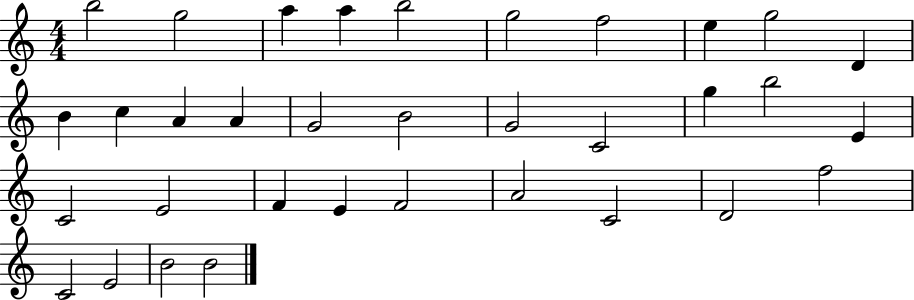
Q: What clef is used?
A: treble